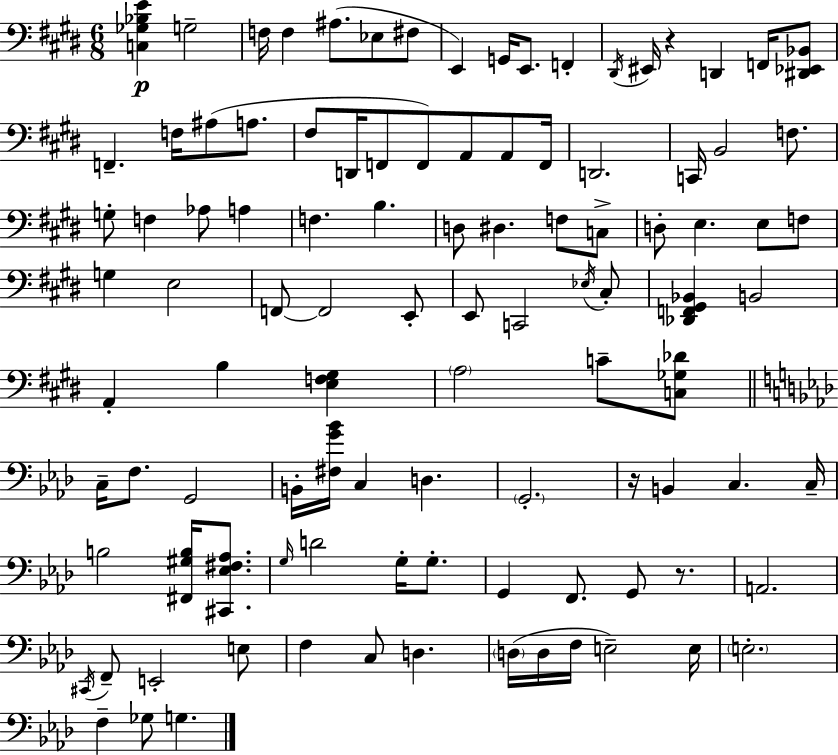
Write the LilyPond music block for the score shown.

{
  \clef bass
  \numericTimeSignature
  \time 6/8
  \key e \major
  <c ges bes e'>4\p g2-- | f16 f4 ais8.( ees8 fis8 | e,4) g,16 e,8. f,4-. | \acciaccatura { dis,16 } eis,16 r4 d,4 f,16 <dis, ees, bes,>8 | \break f,4.-- f16 ais8( a8. | fis8 d,16 f,8 f,8) a,8 a,8 f,16 | d,2. | c,16 b,2 f8. | \break g8-. f4 aes8 a4 | f4. b4. | d8 dis4. f8 c8-> | d8-. e4. e8 f8 | \break g4 e2 | f,8~ f,2 e,8-. | e,8 c,2 \acciaccatura { ees16 } cis8-. | <des, f, gis, bes,>4 b,2 | \break a,4-. b4 <e f gis>4 | \parenthesize a2 c'8-- <c ges des'>8 | \bar "||" \break \key aes \major c16-- f8. g,2 | b,16-. <fis g' bes'>16 c4 d4. | \parenthesize g,2.-. | r16 b,4 c4. c16-- | \break b2 <fis, gis b>16 <cis, ees fis aes>8. | \grace { g16 } d'2 g16-. g8.-. | g,4 f,8. g,8 r8. | a,2. | \break \acciaccatura { cis,16 } f,8-- e,2-. e8 | f4 c8 d4. | \parenthesize d16( d16 f16 e2--) e16 | \parenthesize e2.-. | \break f4-- ges8 g4. | \bar "|."
}